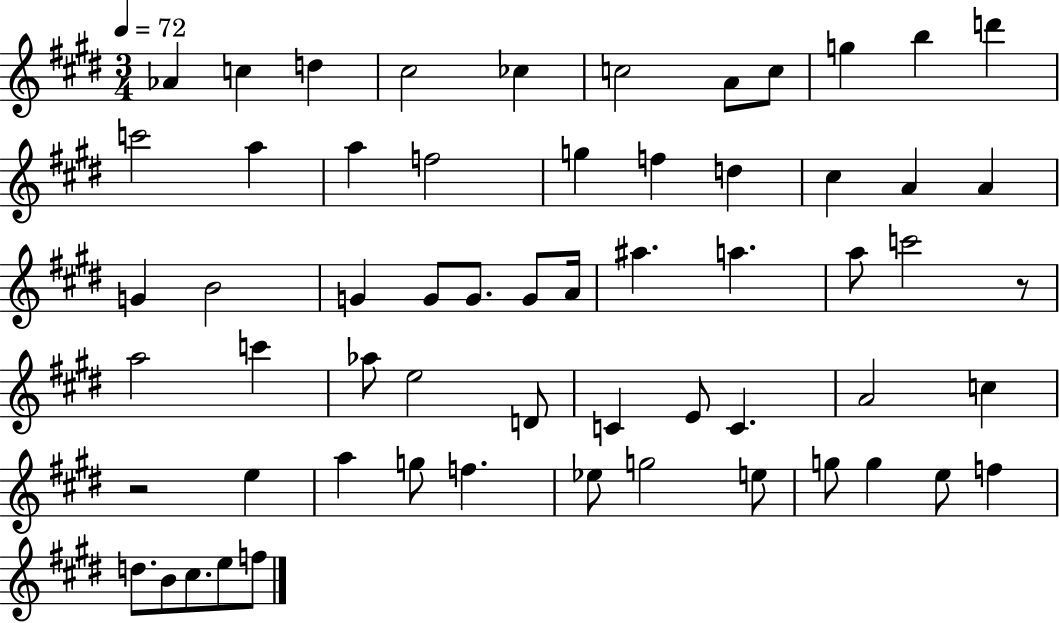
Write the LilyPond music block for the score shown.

{
  \clef treble
  \numericTimeSignature
  \time 3/4
  \key e \major
  \tempo 4 = 72
  aes'4 c''4 d''4 | cis''2 ces''4 | c''2 a'8 c''8 | g''4 b''4 d'''4 | \break c'''2 a''4 | a''4 f''2 | g''4 f''4 d''4 | cis''4 a'4 a'4 | \break g'4 b'2 | g'4 g'8 g'8. g'8 a'16 | ais''4. a''4. | a''8 c'''2 r8 | \break a''2 c'''4 | aes''8 e''2 d'8 | c'4 e'8 c'4. | a'2 c''4 | \break r2 e''4 | a''4 g''8 f''4. | ees''8 g''2 e''8 | g''8 g''4 e''8 f''4 | \break d''8. b'8 cis''8. e''8 f''8 | \bar "|."
}